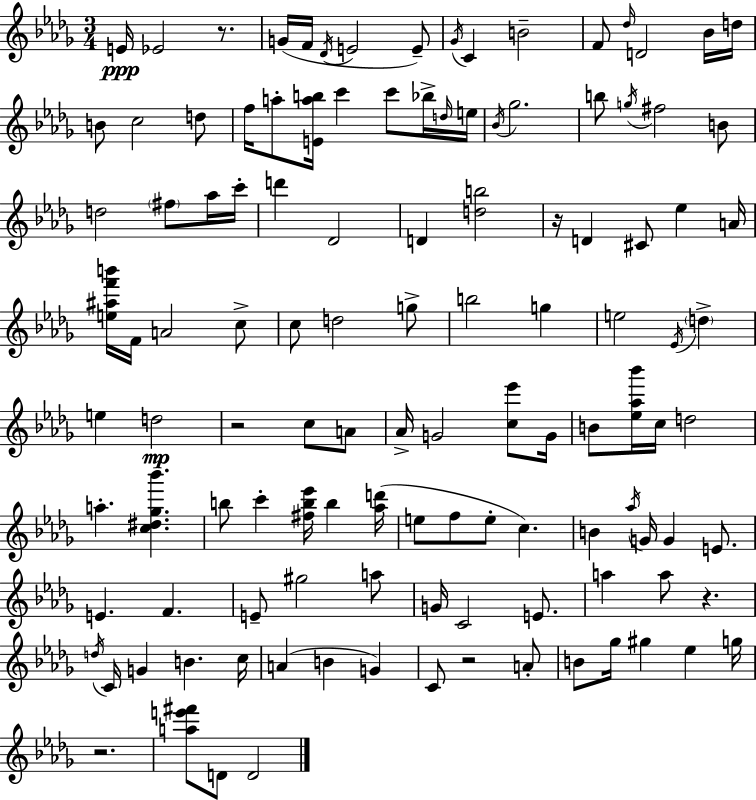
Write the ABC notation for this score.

X:1
T:
M:3/4
L:1/8
K:Bbm
!ppp!=E/2 _E4 z3/2 | (=G/2 F/2 {/D/2} =E4 !tenuto!=E) | {/G/2} C2 !tenuto!=B4 | F {d/2} =D4 B/2 =d/2 |
=B c4 =d | f/2 .=a [=E=a=b]/2 c'2 c' !accent!_b/2 {=d/2} =e/2 | {/B/2} g6 | =b {/=g/2} ^f4 =B |
=d4 ^f a/2 .c'/2 | =d'2 _D4 | =D2 [=d=b]4 | z/2 =D2 ^C e2 =A/2 |
[=e^af'=b']/2 F/2 =A4 !accent!c | c =d4 !accent!=g | =b4 =g2 | =e4 {/_E/2} !accent!=d2 |
=e2 !mp!=d4 | z4 c =A | !accent!A/2 =G4 [ce'] =G/2 | =B [ea_b']/2 c/2 =d4 |
.=a3 [c^dgb']3 | =b .c'2 [^f=be']/2 =b2 ([a=d']/2 | =e f .=e c3) | =B2 {/a/2} =G/2 =G2 =E3/2 |
=E3 F3 | !tenuto!=E ^g4 =a | =G/2 C4 =E3/2 | =a2 =a z3 |
{/=d/2} C/2 =G2 =B3 c/2 | (=A2 =B2 =G2) | C z4 .=A | =B g/2 ^g2 e2 =g/2 |
z6 | [=a=e'^f'] =D =D4 |]